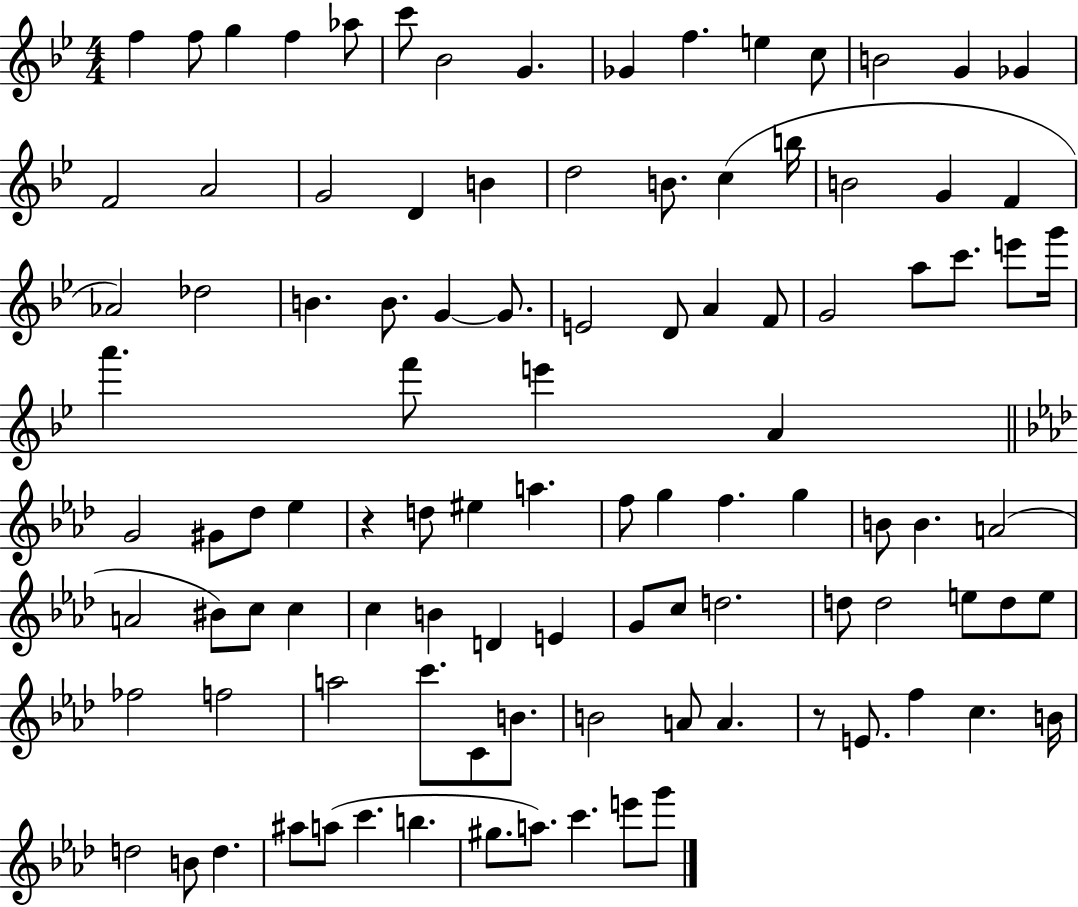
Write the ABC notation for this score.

X:1
T:
M:4/4
L:1/8
K:Bb
f2 f g2 f2 _a | c' B4 G3 | _G2 f3 =e2 c | =B4 G2 _G2 |
F4 A4 | G4 D2 =B2 | d4 =B3/2 (c2 =b/2 | =B4 G2 F2 |
_A4) _d4 | =B3 =B3/2 G2- G3/2 | =E4 D A2 F | G4 a c'3/2 =e' g'/2 |
a'3 f' =e'2 A2 ||
K:Ab
G4 ^G d e2 | z2 =d ^e2 =a3 | f g2 f3 g2 | =B =B3 (=A4 |
=A4 ^B) c c2 | c2 =B2 =D2 =E2 | G c =d6 | =d =d4 =e =d =e |
_f4 =f4 | =a4 c'3/2 C =B3/2 | =B4 =A =A3 | z =E3/2 f2 c3 =B/2 |
=d4 =B =d3 | ^a (=a c'3 =b3 | ^g3/2 =a3/2) c'3 =e' =g' |]